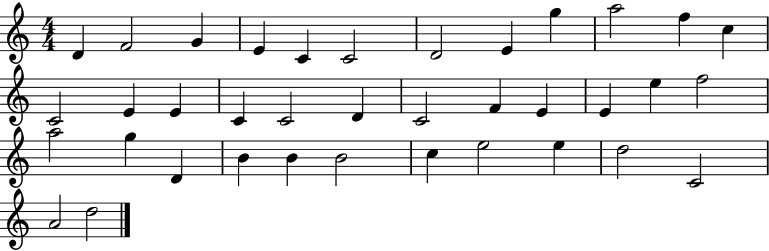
X:1
T:
M:4/4
L:1/8
K:C
D2 F4 G2 | E2 C2 C4 | D4 E2 g2 | a4 f2 c2 |
C4 E2 E2 | C2 C4 D2 | C4 F2 E2 | E2 e2 f4 |
a4 g2 D2 | B2 B2 B4 | c2 e4 e2 | d4 C4 |
A4 d4 |]